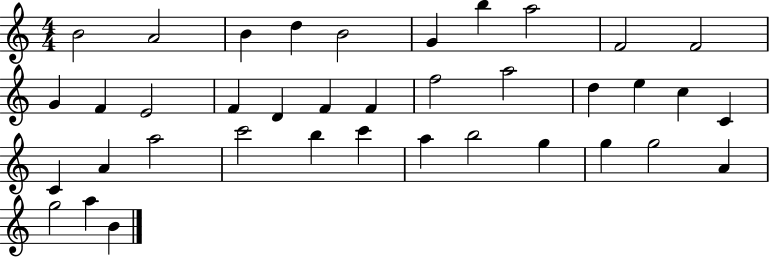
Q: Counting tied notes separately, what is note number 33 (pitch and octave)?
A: G5